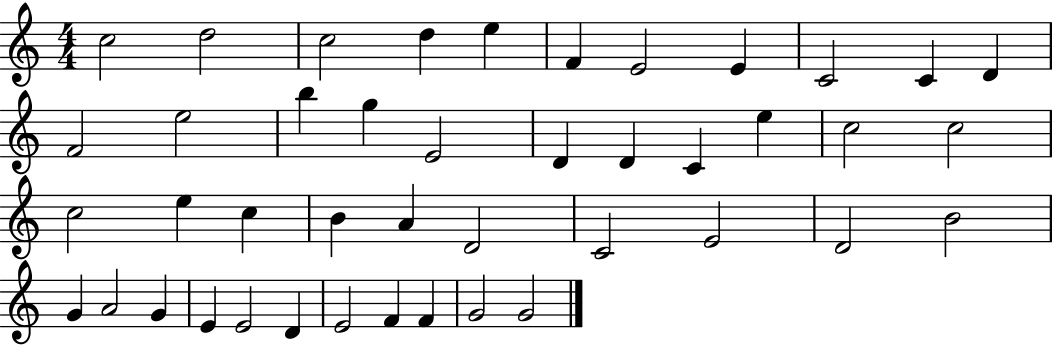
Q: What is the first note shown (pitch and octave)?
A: C5